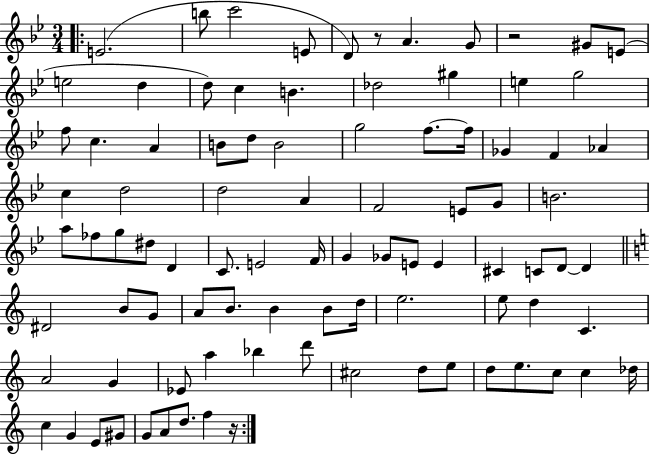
E4/h. B5/e C6/h E4/e D4/e R/e A4/q. G4/e R/h G#4/e E4/e E5/h D5/q D5/e C5/q B4/q. Db5/h G#5/q E5/q G5/h F5/e C5/q. A4/q B4/e D5/e B4/h G5/h F5/e. F5/s Gb4/q F4/q Ab4/q C5/q D5/h D5/h A4/q F4/h E4/e G4/e B4/h. A5/e Fb5/e G5/e D#5/e D4/q C4/e. E4/h F4/s G4/q Gb4/e E4/e E4/q C#4/q C4/e D4/e D4/q D#4/h B4/e G4/e A4/e B4/e. B4/q B4/e D5/s E5/h. E5/e D5/q C4/q. A4/h G4/q Eb4/e A5/q Bb5/q D6/e C#5/h D5/e E5/e D5/e E5/e. C5/e C5/q Db5/s C5/q G4/q E4/e G#4/e G4/e A4/e D5/e. F5/q R/s